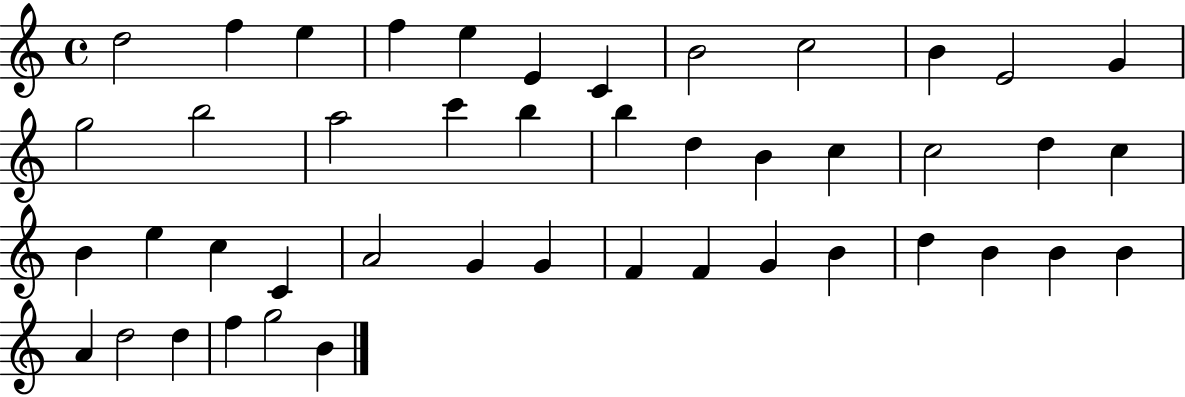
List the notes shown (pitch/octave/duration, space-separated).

D5/h F5/q E5/q F5/q E5/q E4/q C4/q B4/h C5/h B4/q E4/h G4/q G5/h B5/h A5/h C6/q B5/q B5/q D5/q B4/q C5/q C5/h D5/q C5/q B4/q E5/q C5/q C4/q A4/h G4/q G4/q F4/q F4/q G4/q B4/q D5/q B4/q B4/q B4/q A4/q D5/h D5/q F5/q G5/h B4/q